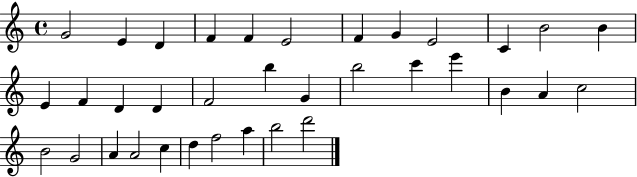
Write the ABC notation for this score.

X:1
T:
M:C
L:1/8
K:C
G4 E2 D2 | F2 F2 E4 | F2 G2 E4 | C2 B4 B2 |
E2 F2 D2 D2 | F4 b2 G2 | b4 c'2 e'2 | B2 A2 c4 |
B4 G4 | A2 A4 c2 | d2 f4 a2 | b4 d'4 |]